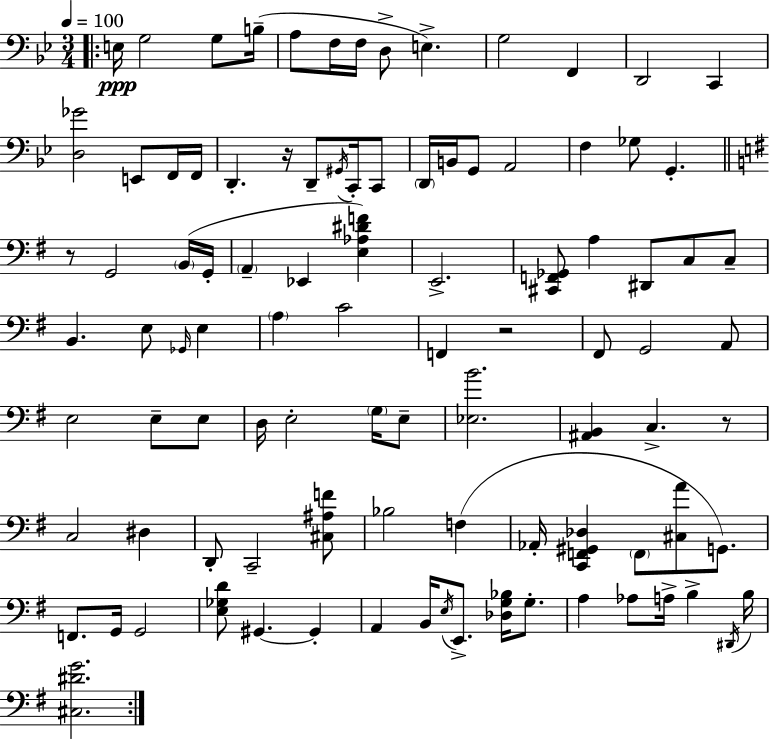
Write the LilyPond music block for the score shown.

{
  \clef bass
  \numericTimeSignature
  \time 3/4
  \key bes \major
  \tempo 4 = 100
  \repeat volta 2 { \bar ".|:" e16\ppp g2 g8 b16--( | a8 f16 f16 d8-> e4.->) | g2 f,4 | d,2 c,4 | \break <d ges'>2 e,8 f,16 f,16 | d,4.-. r16 d,8-- \acciaccatura { gis,16 } c,16-. c,8 | \parenthesize d,16 b,16 g,8 a,2 | f4 ges8 g,4.-. | \break \bar "||" \break \key g \major r8 g,2 \parenthesize b,16( g,16-. | \parenthesize a,4-- ees,4 <e aes dis' f'>4) | e,2.-> | <cis, f, ges,>8 a4 dis,8 c8 c8-- | \break b,4. e8 \grace { ges,16 } e4 | \parenthesize a4 c'2 | f,4 r2 | fis,8 g,2 a,8 | \break e2 e8-- e8 | d16 e2-. \parenthesize g16 e8-- | <ees b'>2. | <ais, b,>4 c4.-> r8 | \break c2 dis4 | d,8-. c,2-- <cis ais f'>8 | bes2 f4( | aes,16-. <c, f, gis, des>4 \parenthesize f,8 <cis a'>8 g,8.) | \break f,8. g,16 g,2 | <e ges d'>8 gis,4.~ gis,4-. | a,4 b,16 \acciaccatura { e16 } e,8.-> <des g bes>16 g8.-. | a4 aes8 a16-> b4-> \acciaccatura { dis,16 } b16 | \break <cis dis' g'>2. | }
}